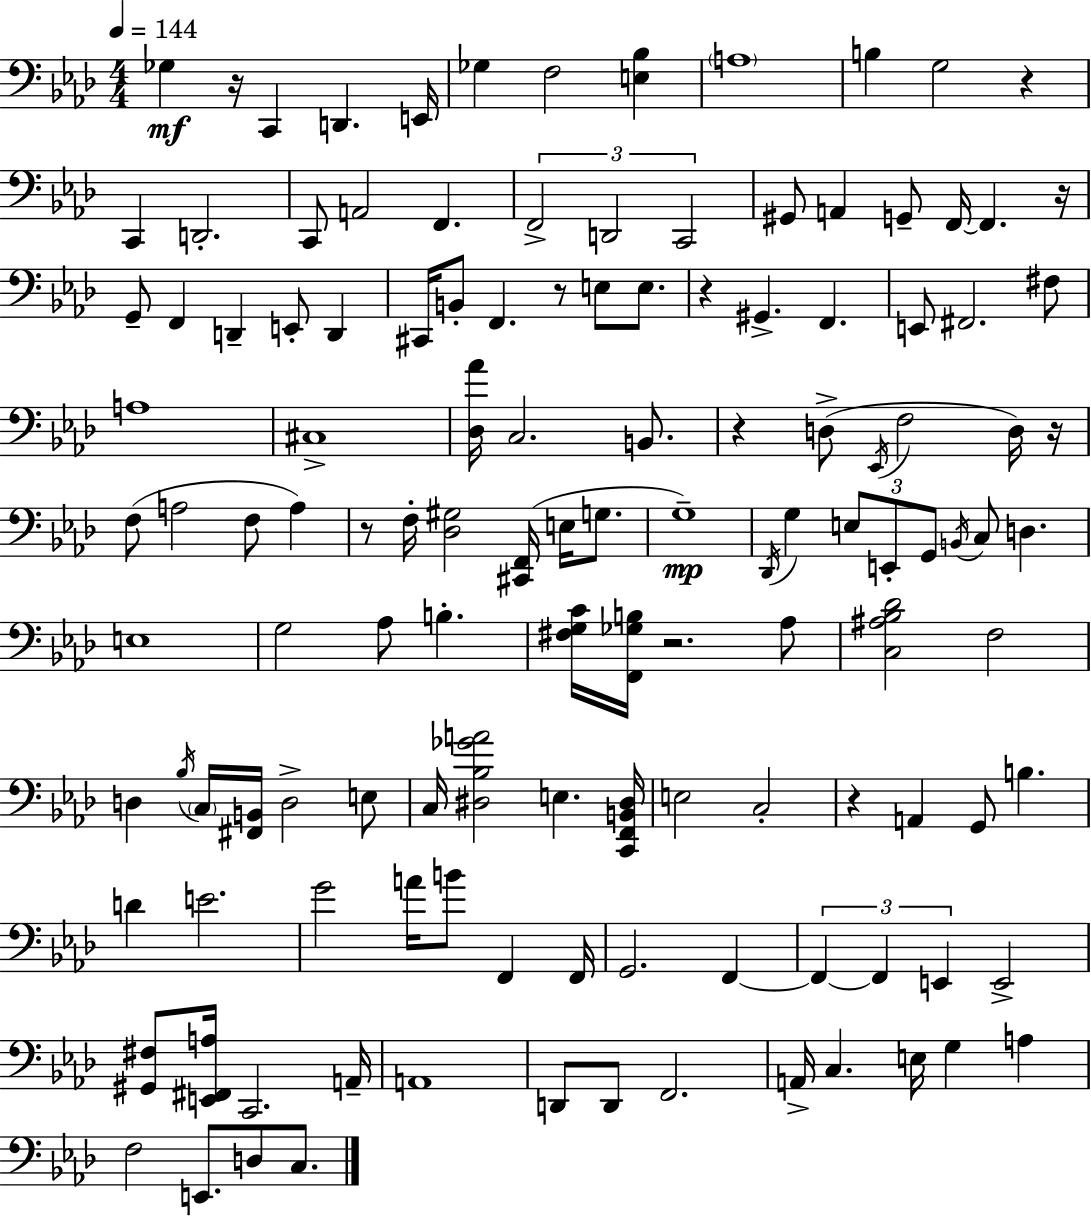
Gb3/q R/s C2/q D2/q. E2/s Gb3/q F3/h [E3,Bb3]/q A3/w B3/q G3/h R/q C2/q D2/h. C2/e A2/h F2/q. 3(F2/h D2/h C2/h) G#2/e A2/q G2/e F2/s F2/q. R/s G2/e F2/q D2/q E2/e D2/q C#2/s B2/e F2/q. R/e E3/e E3/e. R/q G#2/q. F2/q. E2/e F#2/h. F#3/e A3/w C#3/w [Db3,Ab4]/s C3/h. B2/e. R/q D3/e {Eb2/s} F3/h D3/s R/s F3/e A3/h F3/e A3/q R/e F3/s [Db3,G#3]/h [C#2,F2]/s E3/s G3/e. G3/w {Db2/s} G3/q 3(E3/e E2/e G2/e) {B2/s} C3/e D3/q. E3/w G3/h Ab3/e B3/q. [F#3,G3,C4]/s [F2,Gb3,B3]/s R/h. Ab3/e [C3,A#3,Bb3,Db4]/h F3/h D3/q {Bb3/s} C3/s [F#2,B2]/s D3/h E3/e C3/s [D#3,Bb3,Gb4,A4]/h E3/q. [C2,F2,B2,D#3]/s E3/h C3/h R/q A2/q G2/e B3/q. D4/q E4/h. G4/h A4/s B4/e F2/q F2/s G2/h. F2/q 3(F2/q F2/q E2/q) E2/h [G#2,F#3]/e [E2,F#2,A3]/s C2/h. A2/s A2/w D2/e D2/e F2/h. A2/s C3/q. E3/s G3/q A3/q F3/h E2/e. D3/e C3/e.